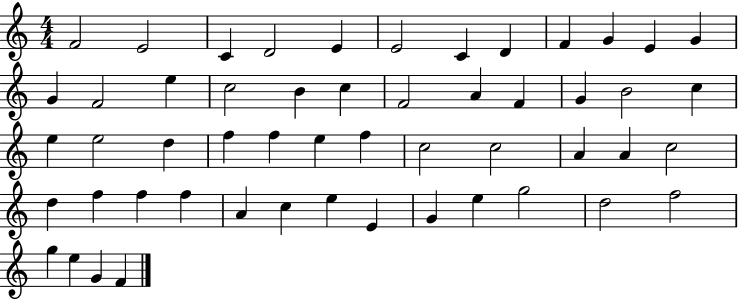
{
  \clef treble
  \numericTimeSignature
  \time 4/4
  \key c \major
  f'2 e'2 | c'4 d'2 e'4 | e'2 c'4 d'4 | f'4 g'4 e'4 g'4 | \break g'4 f'2 e''4 | c''2 b'4 c''4 | f'2 a'4 f'4 | g'4 b'2 c''4 | \break e''4 e''2 d''4 | f''4 f''4 e''4 f''4 | c''2 c''2 | a'4 a'4 c''2 | \break d''4 f''4 f''4 f''4 | a'4 c''4 e''4 e'4 | g'4 e''4 g''2 | d''2 f''2 | \break g''4 e''4 g'4 f'4 | \bar "|."
}